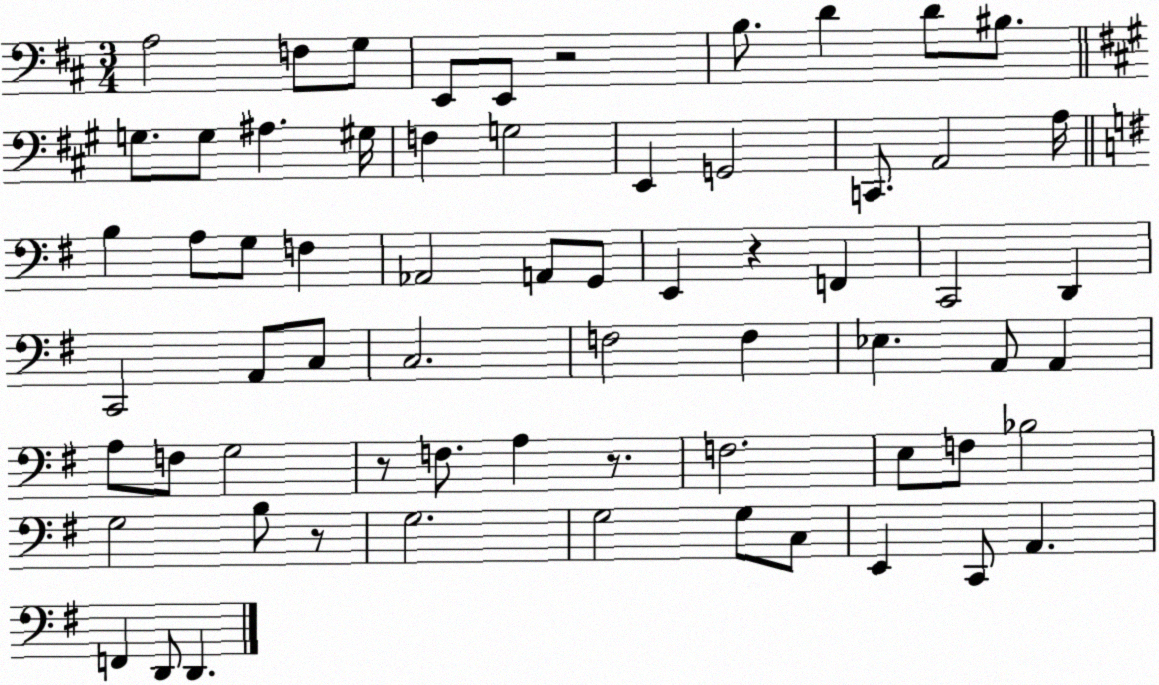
X:1
T:
M:3/4
L:1/8
K:D clef=bass
A,4 =F, G, | E,, E,, z4 | B,3/2 D2 D ^B,3/2 ||
K:A clef=bass
=G,3/2 =G, ^A,3 ^G,/2 | =F,2 =G,4 | E,,2 =G,,4 | =C,,3/2 A,,4 A,/2 ||
K:G clef=bass
B,2 A, G, =F,2 | _A,,4 =A,, G,, | E,,2 z2 =F,,2 | C,,4 D,,2 |
C,,4 A,, C, | C,6 | =F,4 =F,2 | _E,3 A,, A,,2 |
A, =F, G,4 | z =F,3/2 A,2 z3/2 | =F,6 | E, =F, _B,4 |
G,4 B, z | G,6 | G,4 G, C, | E,,2 C,, A,,3 |
=F,,2 D,, D,,3 |]